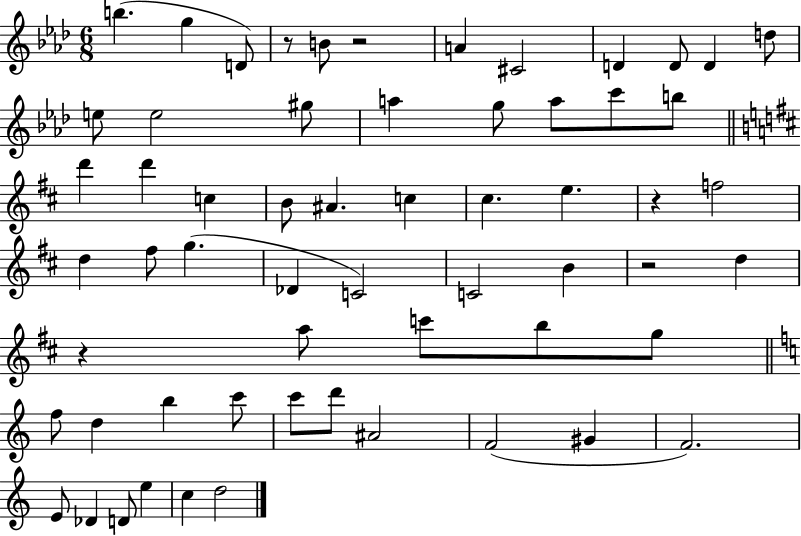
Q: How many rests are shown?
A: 5